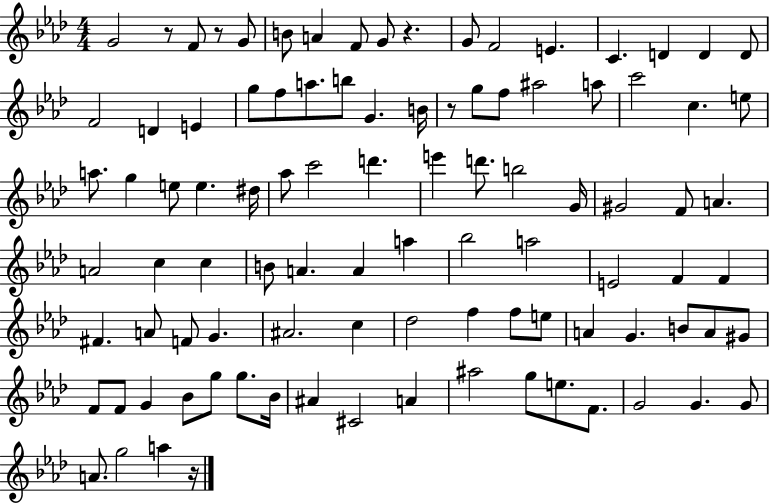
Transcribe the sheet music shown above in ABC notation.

X:1
T:
M:4/4
L:1/8
K:Ab
G4 z F z G | =B =A2 F G z3 | G F4 =E3 | C3 =D2 =D2 =D |
F4 =D2 =E2 | g f =a3/2 =b G3 =B/2 | z g f ^a4 =a | c'4 c3 =e |
=a3/2 g2 =e =e3 ^d/2 | a c'4 =d'3 | =e'2 =d'3/2 =b4 G/2 | ^G4 F =A3 |
=A4 c2 c2 | =B =A3 =A2 =a2 | b4 =a4 | =E4 F2 F2 |
^F3 =A =F G3 | ^A6 c2 | d4 f2 f =e | =A2 G3 =B =A ^G |
F F G2 B g g3/2 B/2 | ^A2 ^C4 =A2 | ^a4 g =e3/2 F3/2 | G4 G3 G |
=A3/2 g4 =a2 z/2 |]